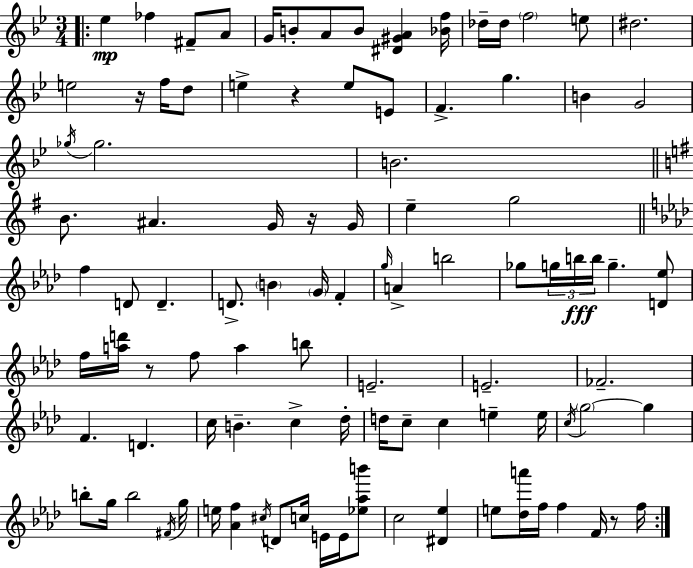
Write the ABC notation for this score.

X:1
T:
M:3/4
L:1/8
K:Gm
|: !mp!e2 _f2 !tenuto!^F A | G/2 .=B A =B [^D^GA]2 [_Bf]/2 | !tenuto!_d/2 _d/2 f4 =e | ^d6 |
=e4 z/2 f/2 d | !accent!=e2 z2 =e =E | !accent!F3 g3 | =B2 G4 |
{/_g/2} _g6 | =B6 ||
K:G
B3/2 ^A3 G/2 z/2 G/2 | !tenuto!e2 g4 ||
K:Fm
f2 =D !tenuto!=D3 | !accent!=D3/2 =B2 G/2 .F2 | {g/2} !accent!=A2 =b4 | _g (3=g/2 !fff!=b/2 =b/2 !tenuto!=g3 [=De] |
f/2 [=a=d']/2 z f =a2 =b | !tenuto!=E6 | !tenuto!=E6 | !tenuto!_F6 |
F3 =D3 | c/2 !tenuto!=B3 !accent!c2 .d/2 | =d/2 !tenuto!c c2 !tenuto!=e2 =e/2 | {/c/2} g4- g2 |
.=b g/2 =b4 {/^F/2} g/2 | =e/2 [Af]2 {/^c/2} =D =c/2 =E/2 =E/2 [_ea=b'] | c4 [^De]2 | =e [d=a']/2 f/2 f2 F/2 z f/2 :|